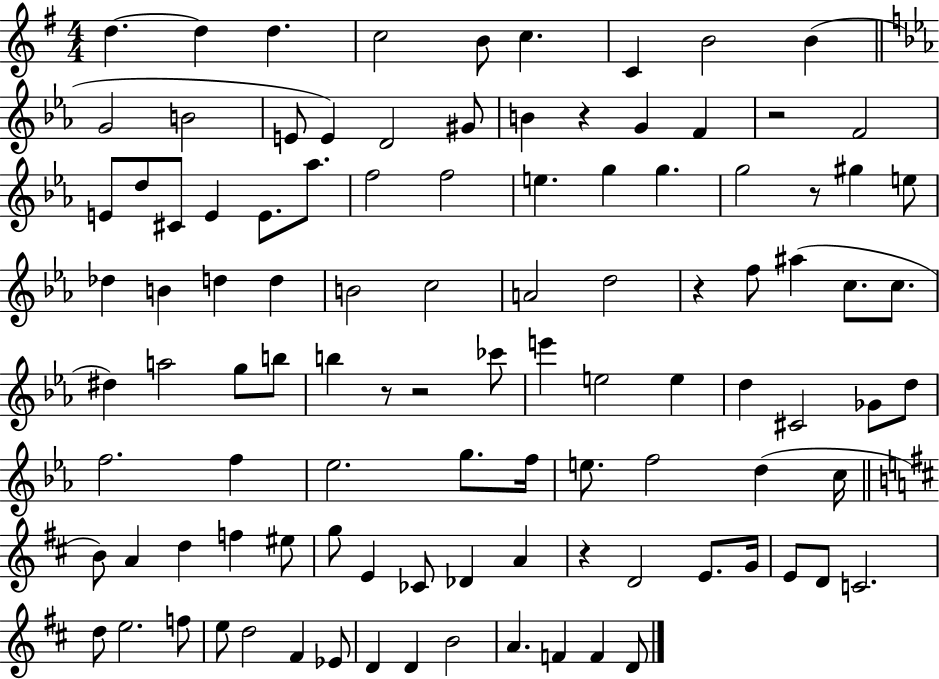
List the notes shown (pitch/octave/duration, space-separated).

D5/q. D5/q D5/q. C5/h B4/e C5/q. C4/q B4/h B4/q G4/h B4/h E4/e E4/q D4/h G#4/e B4/q R/q G4/q F4/q R/h F4/h E4/e D5/e C#4/e E4/q E4/e. Ab5/e. F5/h F5/h E5/q. G5/q G5/q. G5/h R/e G#5/q E5/e Db5/q B4/q D5/q D5/q B4/h C5/h A4/h D5/h R/q F5/e A#5/q C5/e. C5/e. D#5/q A5/h G5/e B5/e B5/q R/e R/h Cb6/e E6/q E5/h E5/q D5/q C#4/h Gb4/e D5/e F5/h. F5/q Eb5/h. G5/e. F5/s E5/e. F5/h D5/q C5/s B4/e A4/q D5/q F5/q E#5/e G5/e E4/q Cb4/e Db4/q A4/q R/q D4/h E4/e. G4/s E4/e D4/e C4/h. D5/e E5/h. F5/e E5/e D5/h F#4/q Eb4/e D4/q D4/q B4/h A4/q. F4/q F4/q D4/e